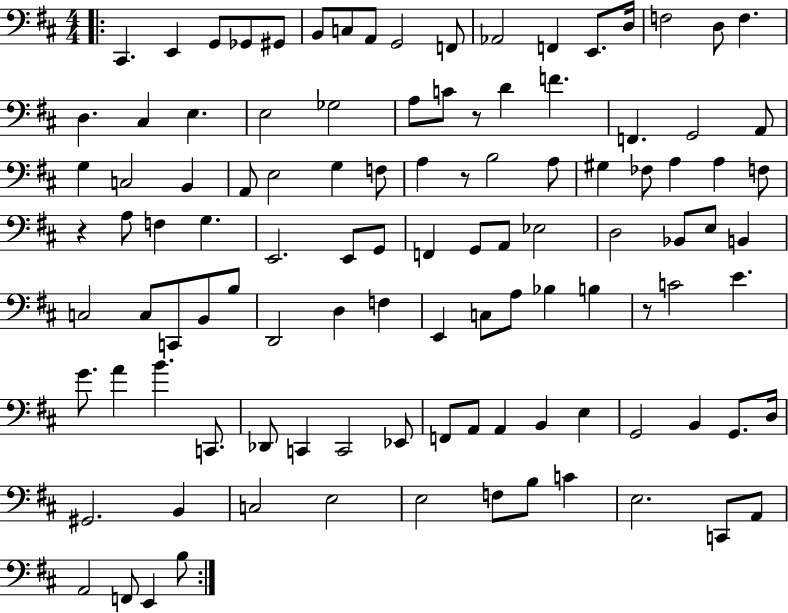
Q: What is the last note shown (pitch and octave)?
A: B3